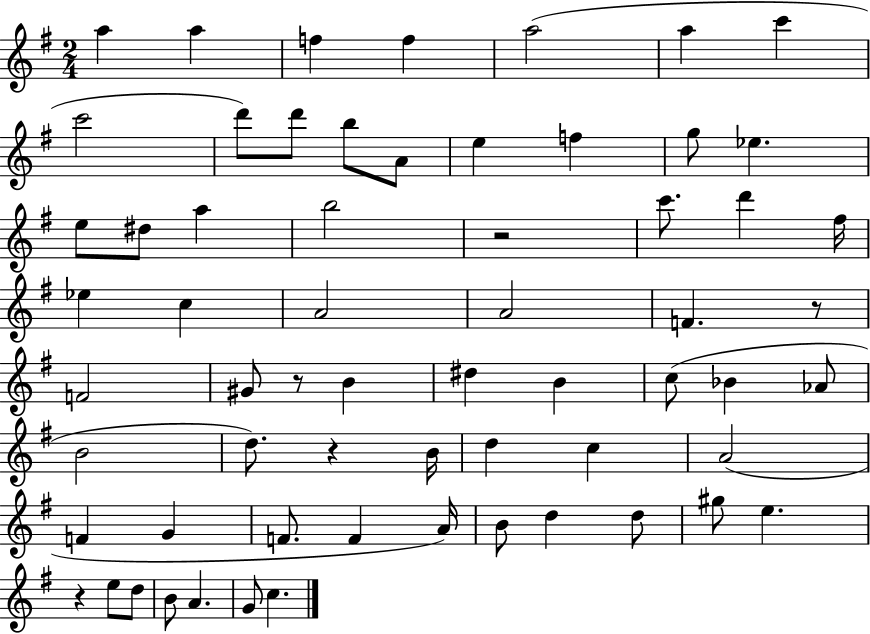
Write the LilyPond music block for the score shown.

{
  \clef treble
  \numericTimeSignature
  \time 2/4
  \key g \major
  a''4 a''4 | f''4 f''4 | a''2( | a''4 c'''4 | \break c'''2 | d'''8) d'''8 b''8 a'8 | e''4 f''4 | g''8 ees''4. | \break e''8 dis''8 a''4 | b''2 | r2 | c'''8. d'''4 fis''16 | \break ees''4 c''4 | a'2 | a'2 | f'4. r8 | \break f'2 | gis'8 r8 b'4 | dis''4 b'4 | c''8( bes'4 aes'8 | \break b'2 | d''8.) r4 b'16 | d''4 c''4 | a'2( | \break f'4 g'4 | f'8. f'4 a'16) | b'8 d''4 d''8 | gis''8 e''4. | \break r4 e''8 d''8 | b'8 a'4. | g'8 c''4. | \bar "|."
}